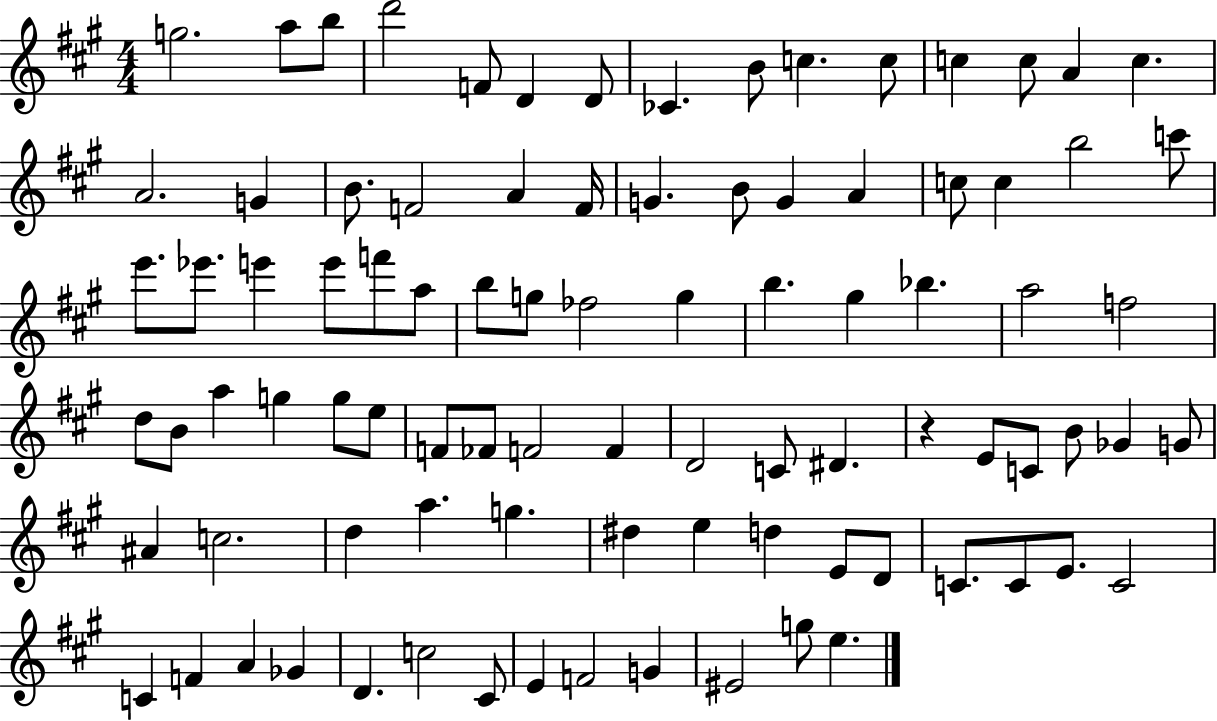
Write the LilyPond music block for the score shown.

{
  \clef treble
  \numericTimeSignature
  \time 4/4
  \key a \major
  g''2. a''8 b''8 | d'''2 f'8 d'4 d'8 | ces'4. b'8 c''4. c''8 | c''4 c''8 a'4 c''4. | \break a'2. g'4 | b'8. f'2 a'4 f'16 | g'4. b'8 g'4 a'4 | c''8 c''4 b''2 c'''8 | \break e'''8. ees'''8. e'''4 e'''8 f'''8 a''8 | b''8 g''8 fes''2 g''4 | b''4. gis''4 bes''4. | a''2 f''2 | \break d''8 b'8 a''4 g''4 g''8 e''8 | f'8 fes'8 f'2 f'4 | d'2 c'8 dis'4. | r4 e'8 c'8 b'8 ges'4 g'8 | \break ais'4 c''2. | d''4 a''4. g''4. | dis''4 e''4 d''4 e'8 d'8 | c'8. c'8 e'8. c'2 | \break c'4 f'4 a'4 ges'4 | d'4. c''2 cis'8 | e'4 f'2 g'4 | eis'2 g''8 e''4. | \break \bar "|."
}